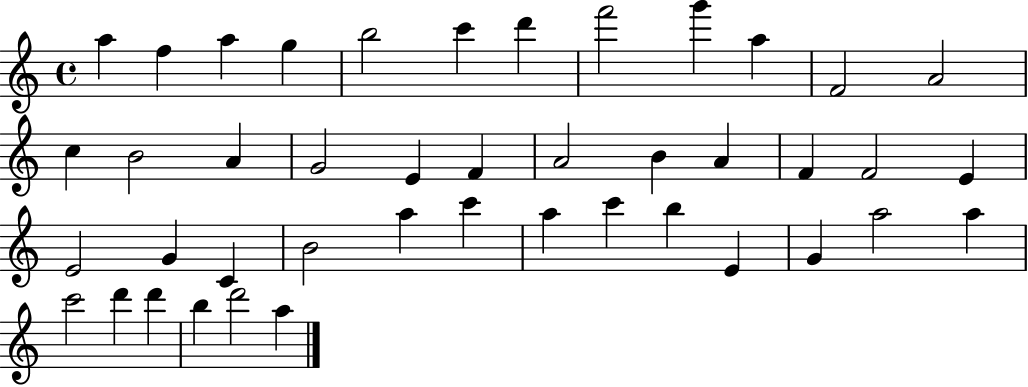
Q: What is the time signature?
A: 4/4